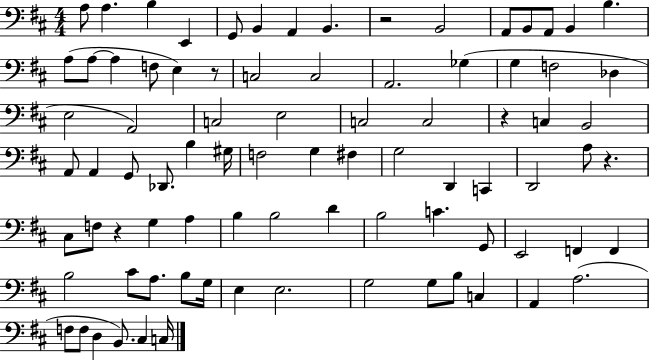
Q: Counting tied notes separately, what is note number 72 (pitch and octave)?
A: C3